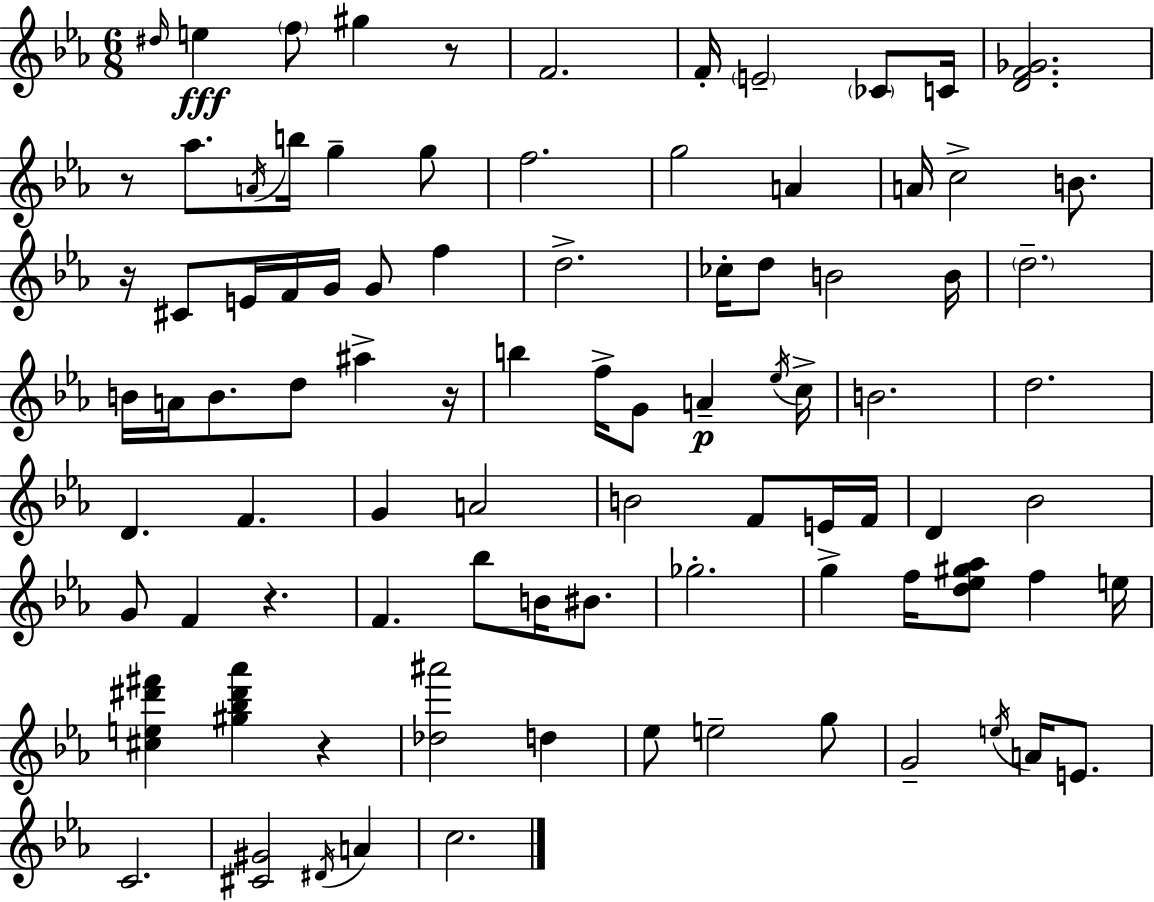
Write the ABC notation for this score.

X:1
T:
M:6/8
L:1/8
K:Eb
{^d/2} !fff!=e2 f ^g2 z | F6 | .F/2 !tenuto!=E4 _C =C/2 | [DF_G]6 |
z a3/2 {/=A/2} =b/2 !tenuto!g2 g | f6 | g4 =A2 | =A/2 !accent!c4 =B3/2 |
z/2 ^C =E/2 F/2 G/2 G f2 | !accent!d6 | ._c/2 d =B4 =B/2 | !tenuto!d6 |
=B/2 =A/2 =B3/2 d !accent!^a2 z/2 | =b2 !accent!f/2 G !p!!tenuto!=A2 {/e/2} !accent!c/2 | =B6 | d6 |
D3 F3 | G2 =A4 | =B4 F =E/2 F/2 | D2 B4 |
G F2 z3 | F3 b =B/2 ^B3/2 | ._g6 | !accent!g2 f/2 [de^ga] f2 =e/2 |
[^c=e^d'^f']2 [^gb^d'a']2 z2 | [_d^a']4 =d2 | e !tenuto!=e4 g | !tenuto!G4 {/=e/2} =A/2 =E3/2 |
C6 | [^C^G]4 {/^D/2} =A2 | c6 |]